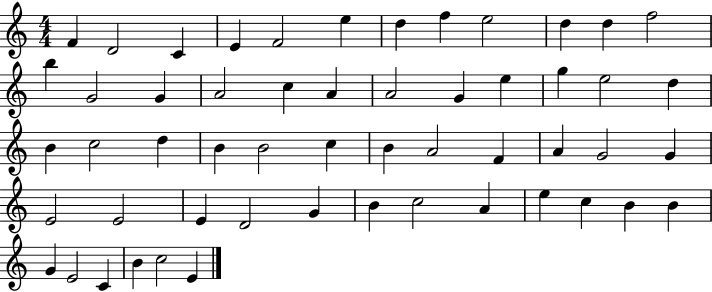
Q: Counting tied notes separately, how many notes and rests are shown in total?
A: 54